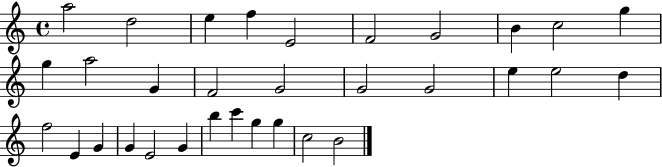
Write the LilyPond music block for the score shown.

{
  \clef treble
  \time 4/4
  \defaultTimeSignature
  \key c \major
  a''2 d''2 | e''4 f''4 e'2 | f'2 g'2 | b'4 c''2 g''4 | \break g''4 a''2 g'4 | f'2 g'2 | g'2 g'2 | e''4 e''2 d''4 | \break f''2 e'4 g'4 | g'4 e'2 g'4 | b''4 c'''4 g''4 g''4 | c''2 b'2 | \break \bar "|."
}